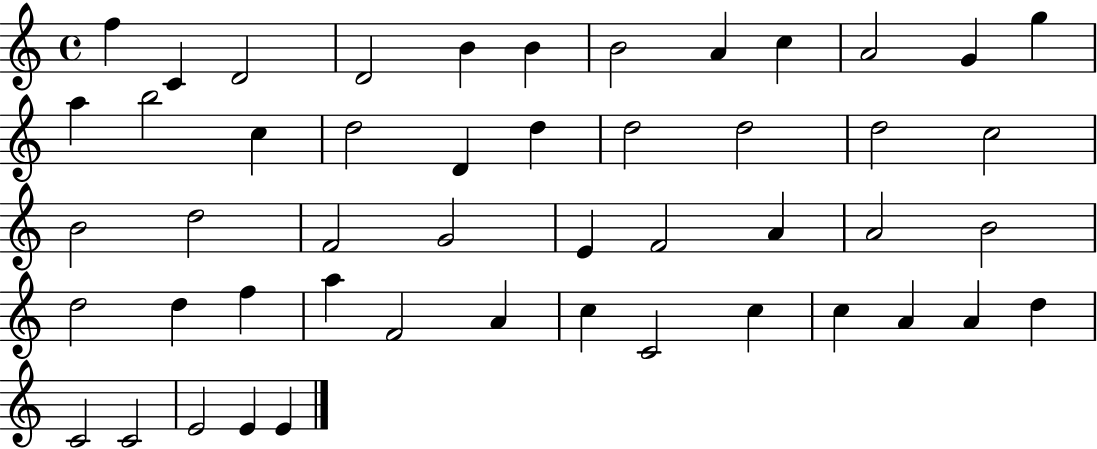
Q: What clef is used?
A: treble